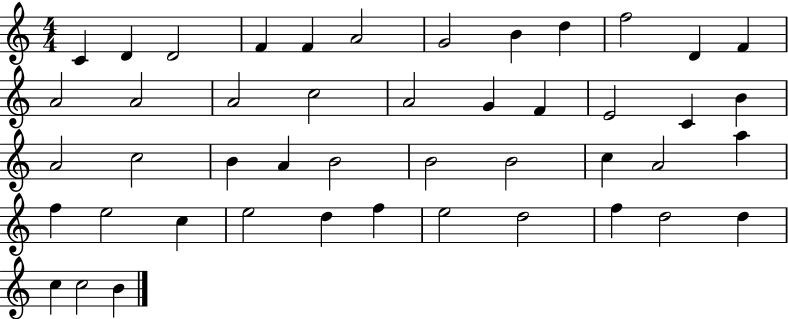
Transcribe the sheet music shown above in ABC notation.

X:1
T:
M:4/4
L:1/8
K:C
C2 D2 D4 | F2 F2 A4 | G4 B2 d2 | f4 D2 F2 |
A4 A4 | A4 c4 | A4 G2 F2 | E4 C2 B2 |
A4 c4 | B2 A2 B4 | B4 B4 | c2 A4 a2 |
f2 e4 c2 | e4 d2 f2 | e4 d4 | f2 d4 d2 |
c2 c4 B2 |]